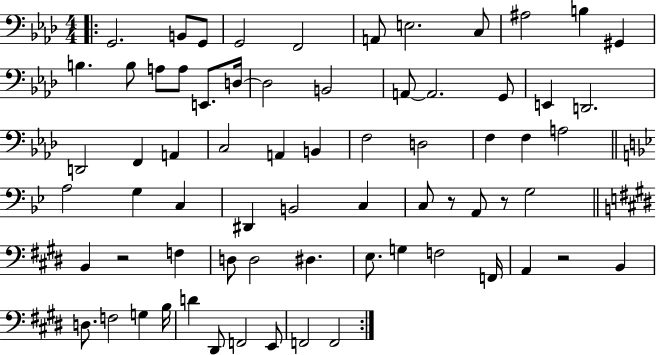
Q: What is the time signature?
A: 4/4